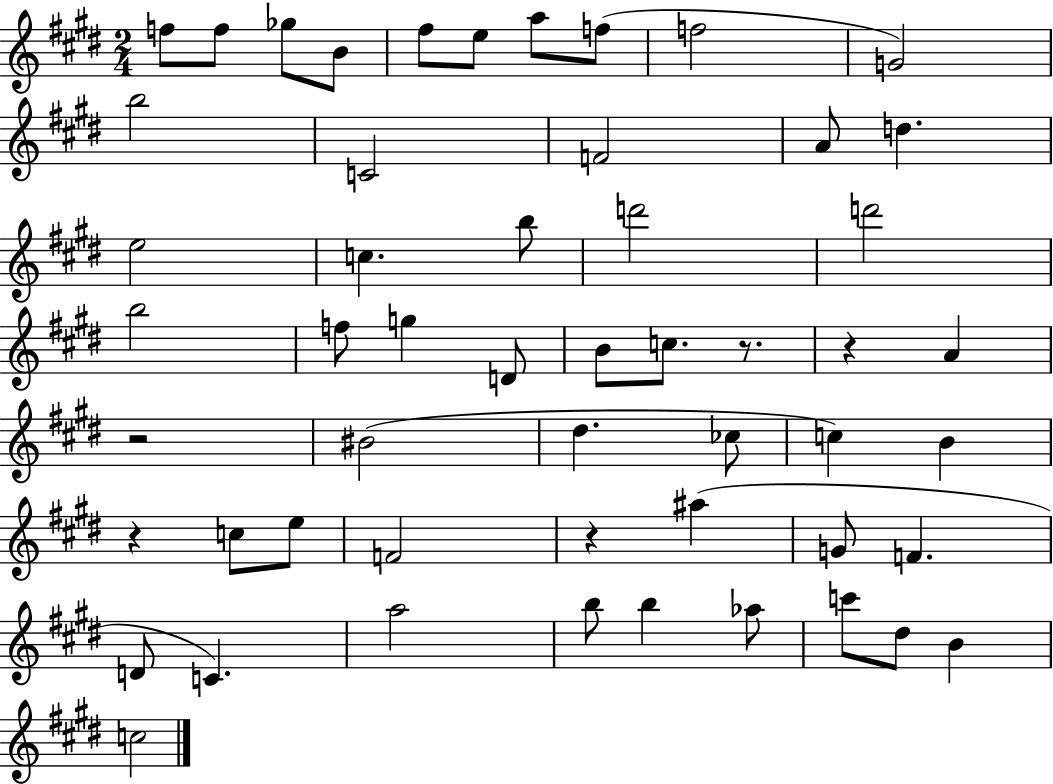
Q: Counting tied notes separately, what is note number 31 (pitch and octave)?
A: C5